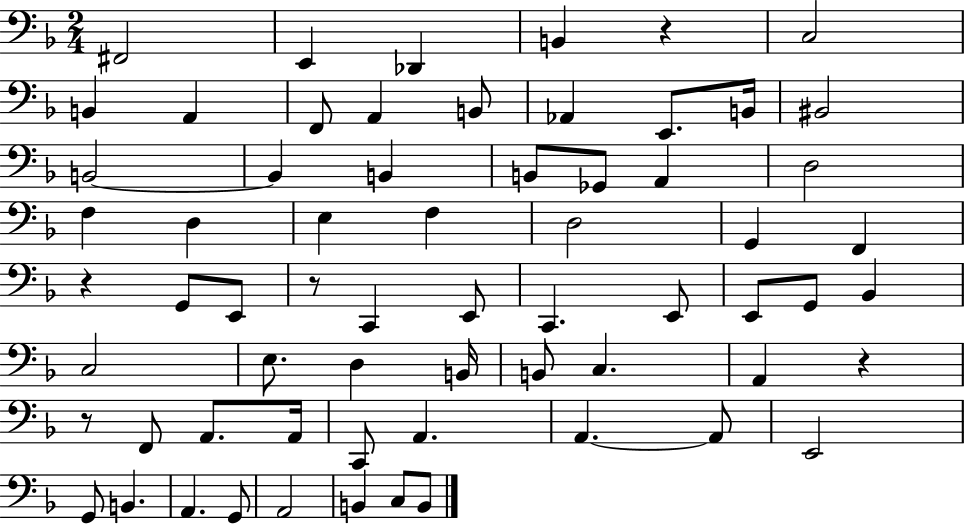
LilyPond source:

{
  \clef bass
  \numericTimeSignature
  \time 2/4
  \key f \major
  fis,2 | e,4 des,4 | b,4 r4 | c2 | \break b,4 a,4 | f,8 a,4 b,8 | aes,4 e,8. b,16 | bis,2 | \break b,2~ | b,4 b,4 | b,8 ges,8 a,4 | d2 | \break f4 d4 | e4 f4 | d2 | g,4 f,4 | \break r4 g,8 e,8 | r8 c,4 e,8 | c,4. e,8 | e,8 g,8 bes,4 | \break c2 | e8. d4 b,16 | b,8 c4. | a,4 r4 | \break r8 f,8 a,8. a,16 | c,8 a,4. | a,4.~ a,8 | e,2 | \break g,8 b,4. | a,4. g,8 | a,2 | b,4 c8 b,8 | \break \bar "|."
}